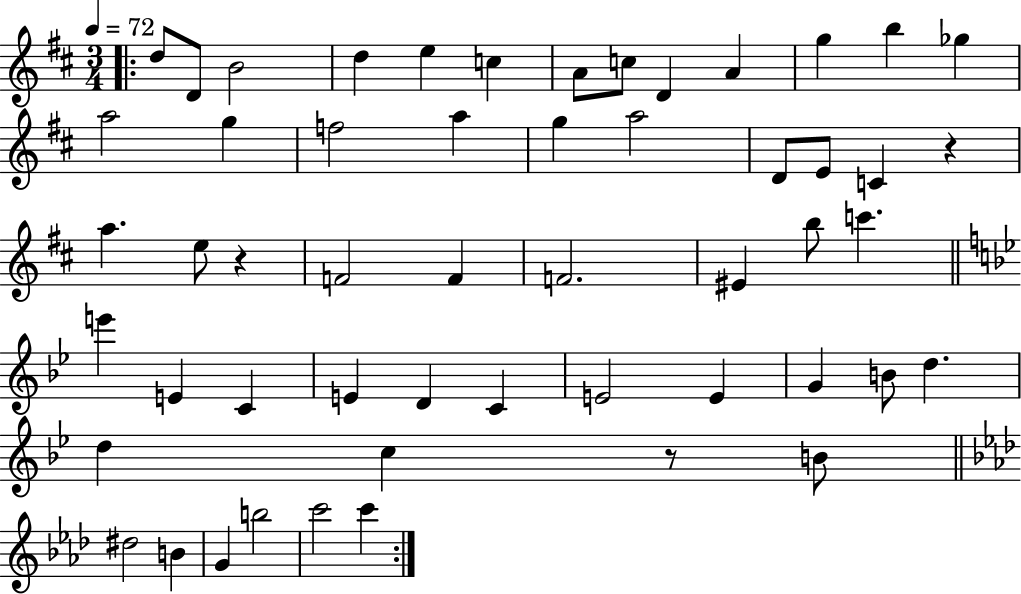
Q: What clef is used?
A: treble